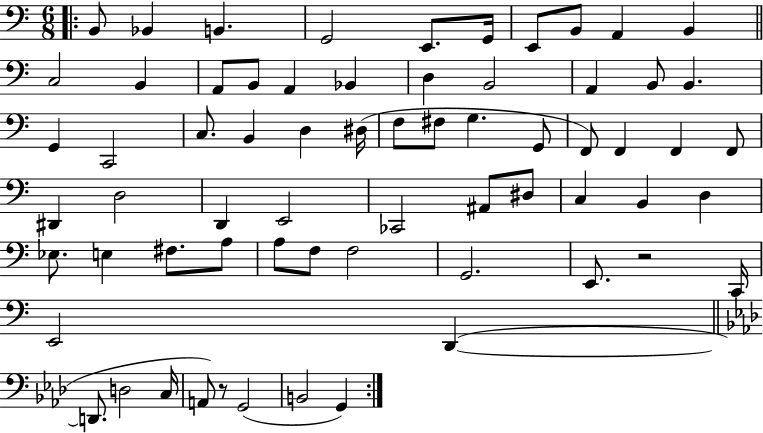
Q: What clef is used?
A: bass